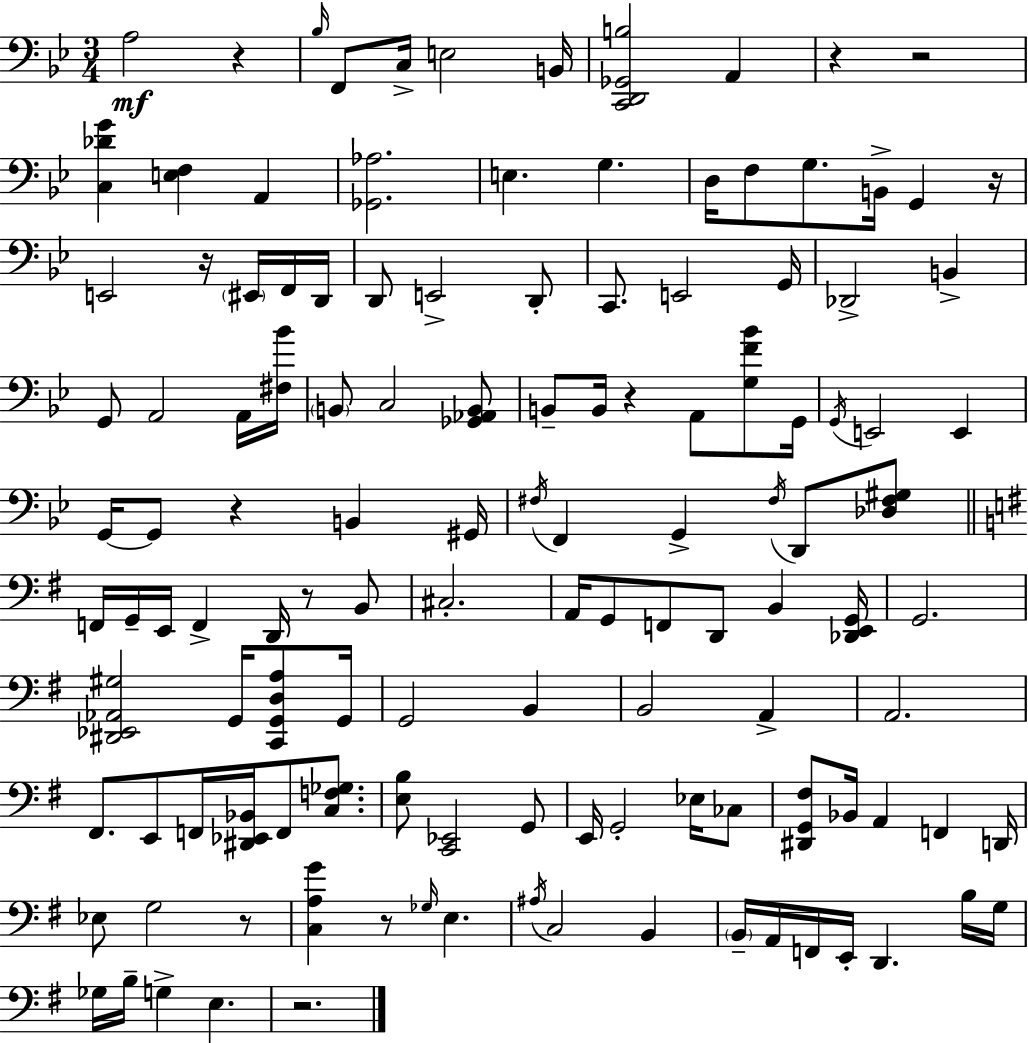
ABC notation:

X:1
T:
M:3/4
L:1/8
K:Gm clef=bass
!mf!A,4 z2 | {B,/2} F,, !accent!C,/2 =E,4 =B,,/2 | [C,,D,,_G,,=B,]4 A,,2 | z2 z4 |
[C,_DG]2 [=E,F,]2 A,,2 | [_G,,_A,]6 | =E,3 G,3 | D,/2 F, G,3/2 !accent!=B,,/2 G,,2 z/2 |
=E,,4 z/2 ^E,,/2 F,,/2 D,,/2 | D,, !accent!=E,,4 .D,, | C,,3/2 =E,,4 G,,/2 | !accent!_D,,4 !accent!=B,,2 |
G,, A,,4 A,,/2 [^F,B]/2 | =B,, C,4 [_G,,_A,,=B,,] | !tenuto!=B,, =B,,/2 z2 A,, [G,F_B] G,,/2 | {/G,,/2} =E,,4 =E,,2 |
G,,/2- G,, z2 =B,,2 ^G,,/2 | {/^F,/2} =F,,2 !accent!G,,2 {/^F,/2} D,, [_D,^F,^G,] ||
K:Em clef=bass
=F,,/2 !tenuto!G,,/2 E,,/2 !accent!=F,,2 D,,/2 z B,, | .^C,6 | A,,/2 G,, =F,, D,, B,,2 [_D,,E,,G,,]/2 | G,,6 |
[^D,,_E,,_A,,^G,]4 =G,,/2 [C,,=G,,=D,=A,] =G,,/2 | G,,4 B,,2 | B,,4 !accent!A,,2 | A,,6 |
F,,3/2 E,, =F,,/2 [^D,,_E,,_B,,]/2 =F,, [C,=F,_G,]3/2 | [E,B,] [C,,_E,,]4 G,, | E,,/2 .G,,4 _E,/2 _C, | [^D,,G,,F,] _B,,/2 A,,2 =F,,2 =D,,/2 |
_E, G,4 z | [C,A,G]2 z {_G,/2} E,3 | {/^A,/2} C,4 B,,2 | !tenuto!B,,/2 A,,/2 =F,,/2 .E,,/2 D,,3 B,/2 G,/2 |
_G,/2 !tenuto!B,/2 !accent!=G,2 E,3 | z6 |]